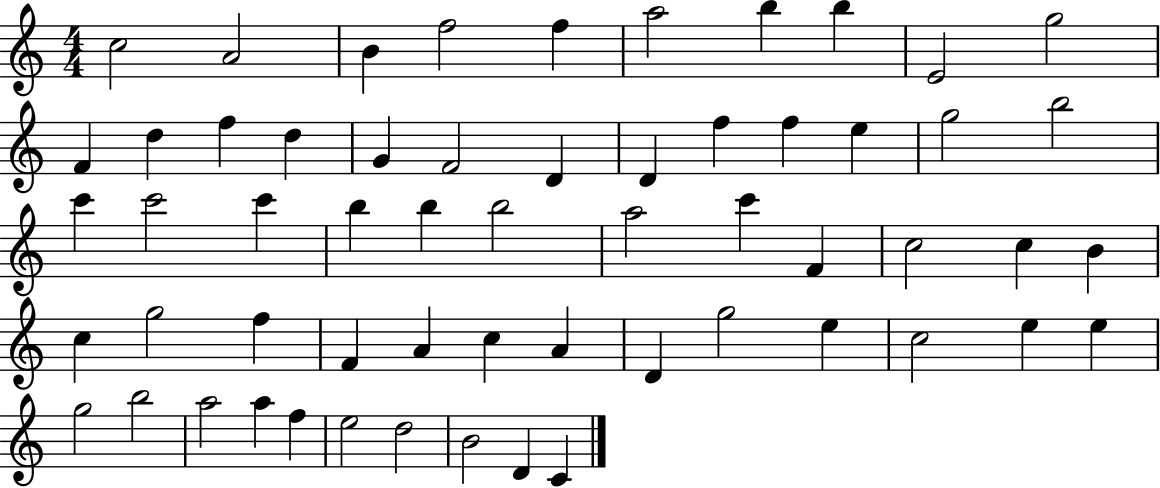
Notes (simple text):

C5/h A4/h B4/q F5/h F5/q A5/h B5/q B5/q E4/h G5/h F4/q D5/q F5/q D5/q G4/q F4/h D4/q D4/q F5/q F5/q E5/q G5/h B5/h C6/q C6/h C6/q B5/q B5/q B5/h A5/h C6/q F4/q C5/h C5/q B4/q C5/q G5/h F5/q F4/q A4/q C5/q A4/q D4/q G5/h E5/q C5/h E5/q E5/q G5/h B5/h A5/h A5/q F5/q E5/h D5/h B4/h D4/q C4/q